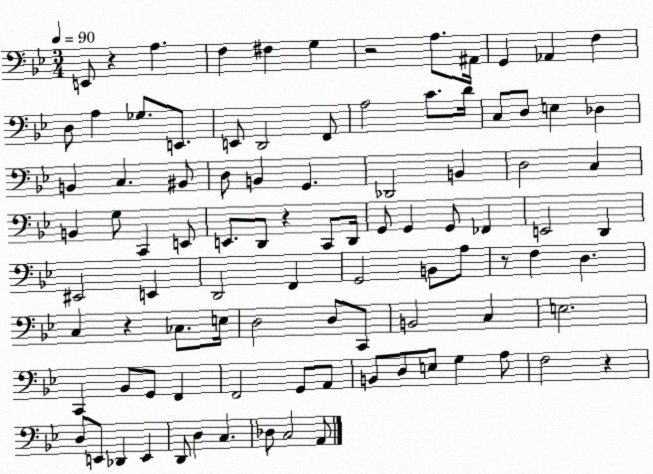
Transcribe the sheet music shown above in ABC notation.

X:1
T:
M:3/4
L:1/8
Q:1/4=90
K:Bb clef=bass
=E,, z2 A,3 | F,2 ^F,2 G,2 | z4 A,3/2 ^A,,/2 | G,,2 _A,,2 F,2 |
D, A,2 _G,3/2 =E,,3/2 | =E,, D,,4 F,, | A,4 C3/2 D/2 | C, D, =E,2 _D,2 |
=B,,2 C,3 ^B,, | D, =B,,2 G,,3 | _D,,4 =B,,2 | D,4 C,2 |
=B,,2 G, C,,2 =E,, | =E,,3/2 D,, z2 C,, D,,/2 | G,, G,,2 G,, _F,,2 | =E,,4 D,,2 |
^E,,4 =E,,2 | D,,4 F,,2 | G,,4 =B,, A, | z F,2 D,3 |
C,2 z2 _C,3/2 =E,/2 | D,4 D, C,, | =B,,4 C,2 | =E,6 |
C,,2 B,, G,, F,,2 | F,,4 G,, A,, | =B,, D, =E, G,2 A, | F,4 z2 |
D, =E,, _D,,2 =E,,2 | D,, D,2 C,3 | _D, C,4 A,, |]